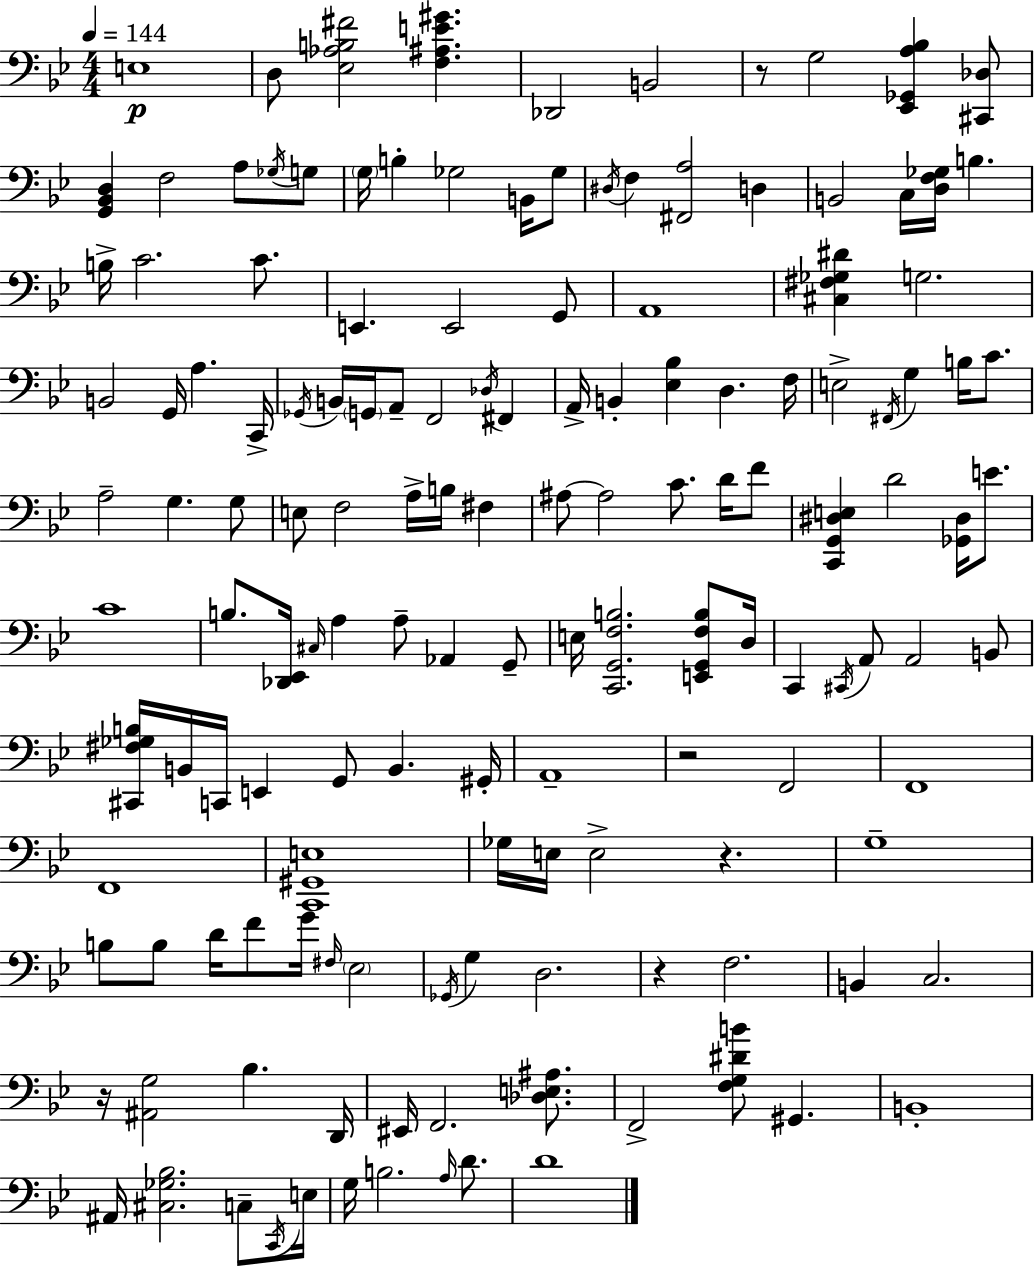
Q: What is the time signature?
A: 4/4